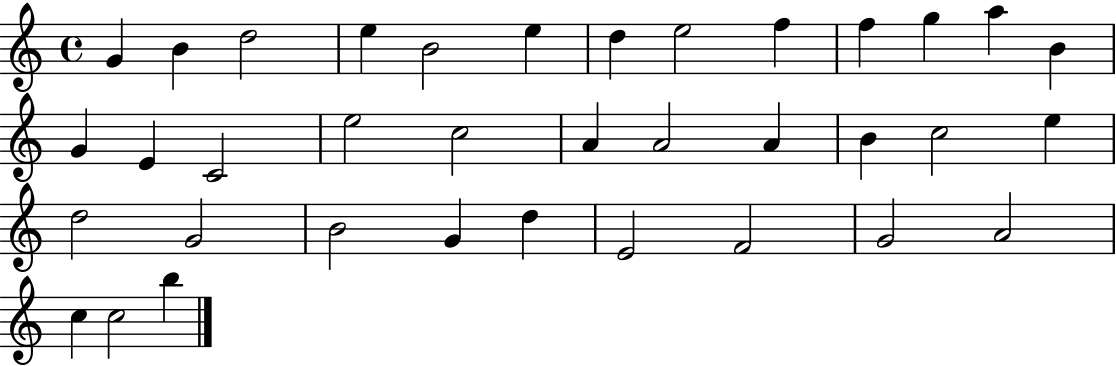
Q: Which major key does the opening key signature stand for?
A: C major